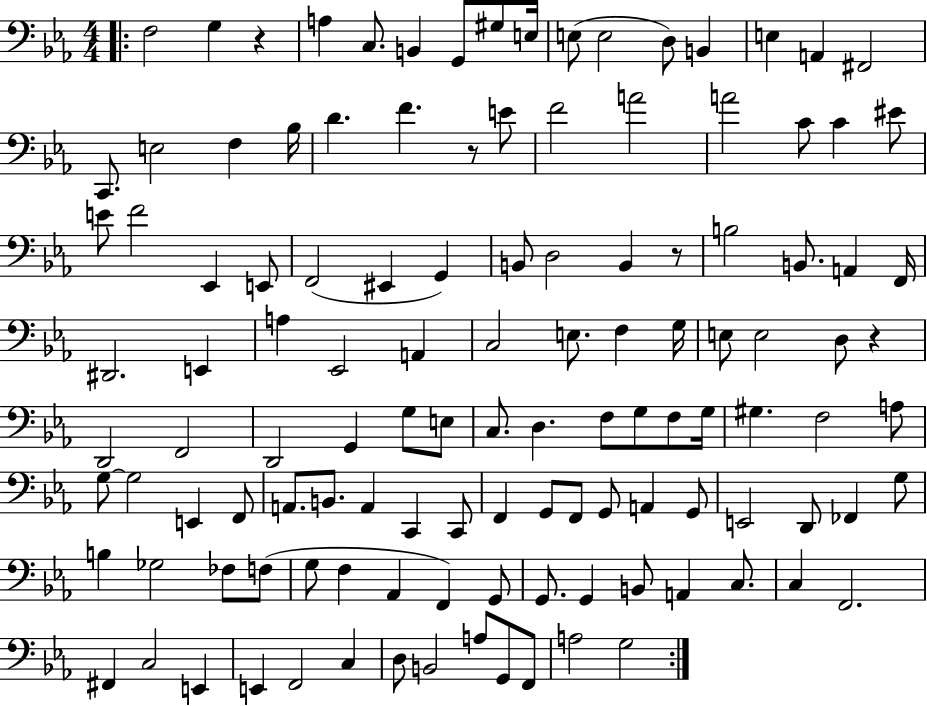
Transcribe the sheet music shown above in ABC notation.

X:1
T:
M:4/4
L:1/8
K:Eb clef=bass
|: F,4 G,2 z2 | =A,2 C,3/2 =B,,2 G,, ^G, =E,/2 | (=E, =E,4 D,) =B,,2 | =E,2 =A,,2 ^F,,4 |
C,,3/2 =E,4 F,2 B,/2 | D3 F3 z =E | F4 =A4 | =A4 C C2 ^E |
=E F4 _E,,2 =E,, | (F,,4 ^E,,2 G,,2) | =B,, D,4 =B,,2 z | =B,4 =B,,3/2 =A,,2 F,,/2 |
^D,,6 =E,,2 | =A,2 E,,4 =A,,2 | C,4 =E,3/2 F,2 G,/2 | =E, =E,4 D, z2 |
D,,4 F,,4 | D,,4 G,,2 G, =E, | C,3/2 D,3 F, G, F, G,/2 | ^G,3 F,4 =A, |
G,- G,4 =E,,2 F,, | =A,,3/2 =B,,3/2 =A,,2 C,,2 C,, | F,,2 G,, F,, G,, =A,,2 G,, | =E,,4 D,, _F,,2 G, |
=B,2 _G,4 _F, (=F, | G, F,2 A,,2 F,,2) G,, | G,,3/2 G,,2 =B,, =A,,2 C,3/2 | C,2 F,,6 |
^F,,2 C,4 =E,,2 | =E,,2 F,,4 C,2 | D, =B,,4 =A, G,, F,, | =A,4 G,4 :|